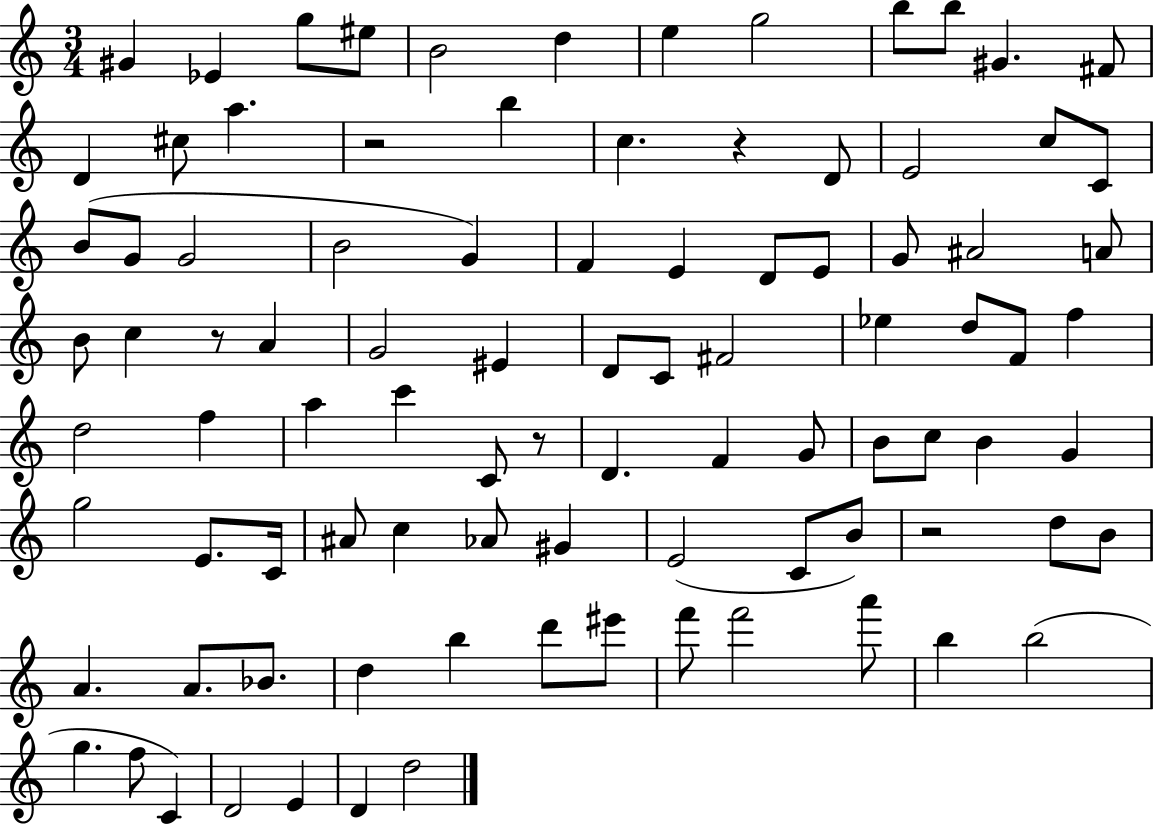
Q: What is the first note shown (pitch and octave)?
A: G#4